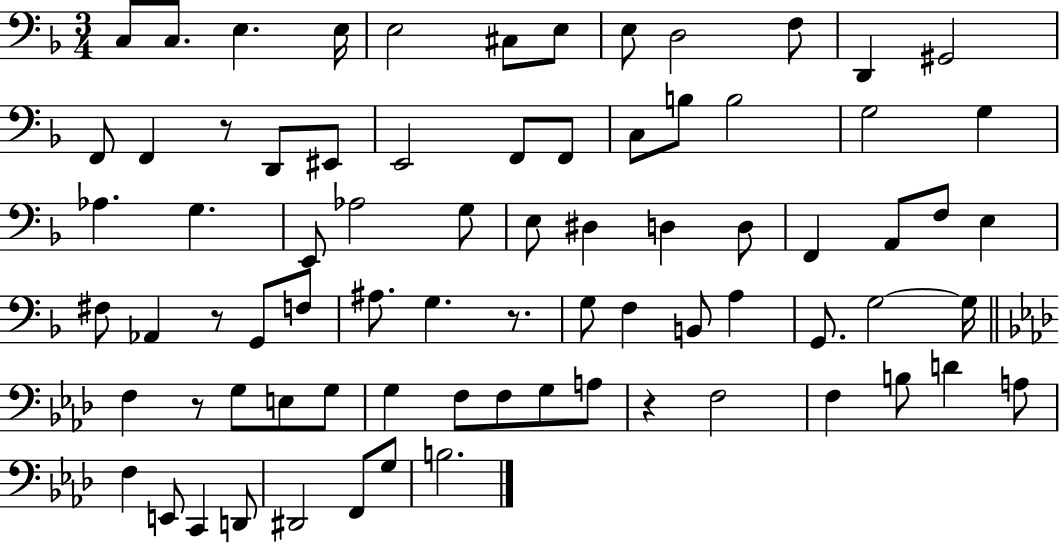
{
  \clef bass
  \numericTimeSignature
  \time 3/4
  \key f \major
  c8 c8. e4. e16 | e2 cis8 e8 | e8 d2 f8 | d,4 gis,2 | \break f,8 f,4 r8 d,8 eis,8 | e,2 f,8 f,8 | c8 b8 b2 | g2 g4 | \break aes4. g4. | e,8 aes2 g8 | e8 dis4 d4 d8 | f,4 a,8 f8 e4 | \break fis8 aes,4 r8 g,8 f8 | ais8. g4. r8. | g8 f4 b,8 a4 | g,8. g2~ g16 | \break \bar "||" \break \key aes \major f4 r8 g8 e8 g8 | g4 f8 f8 g8 a8 | r4 f2 | f4 b8 d'4 a8 | \break f4 e,8 c,4 d,8 | dis,2 f,8 g8 | b2. | \bar "|."
}